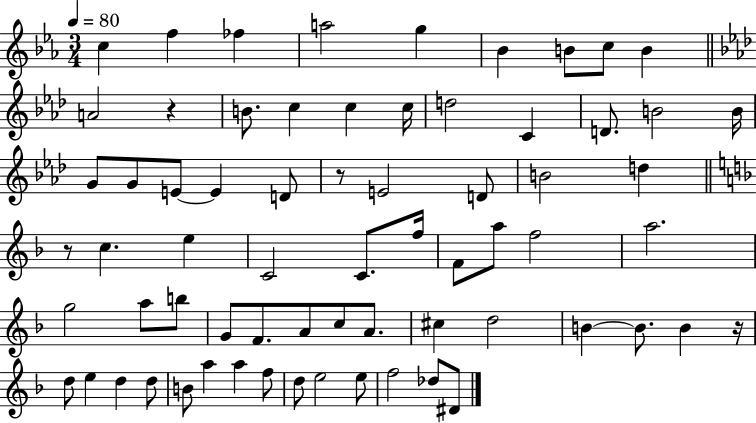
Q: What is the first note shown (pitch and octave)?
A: C5